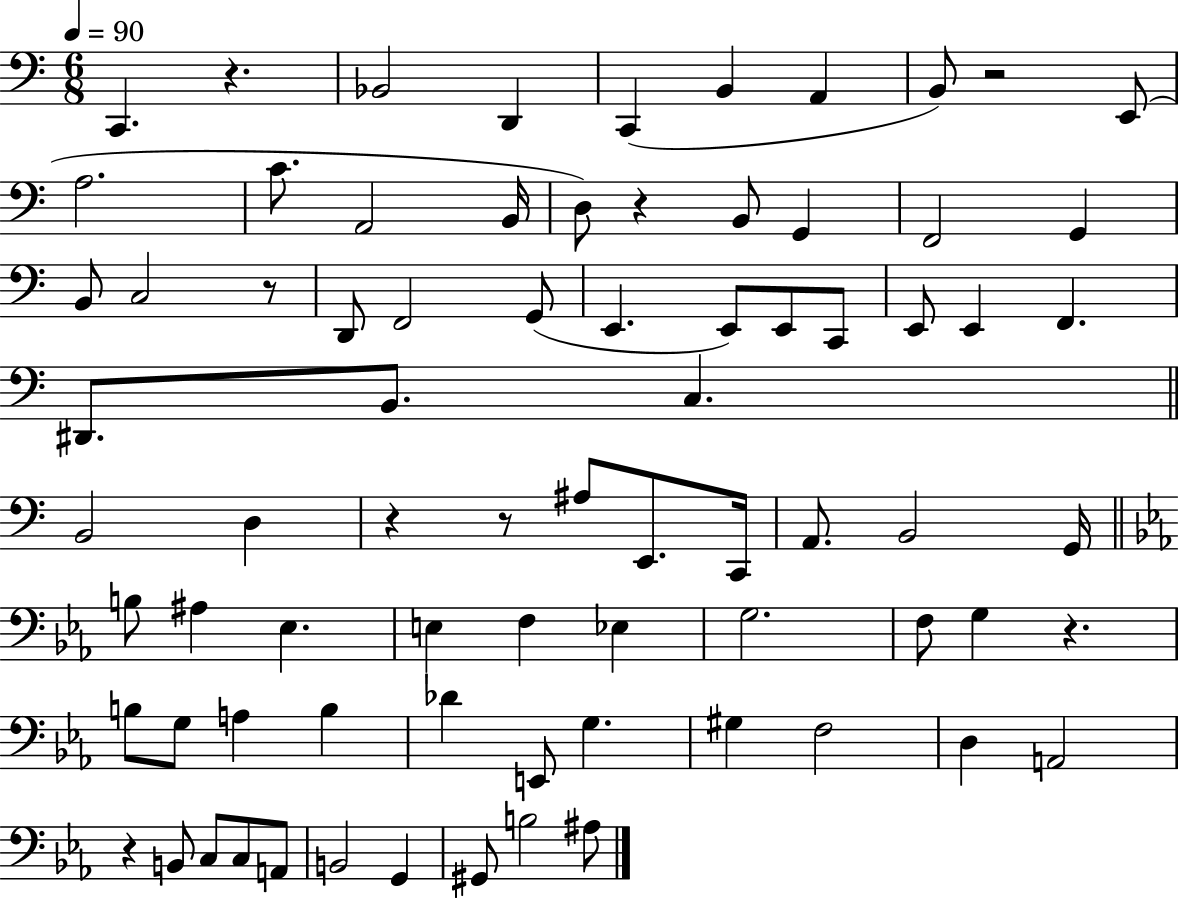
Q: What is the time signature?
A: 6/8